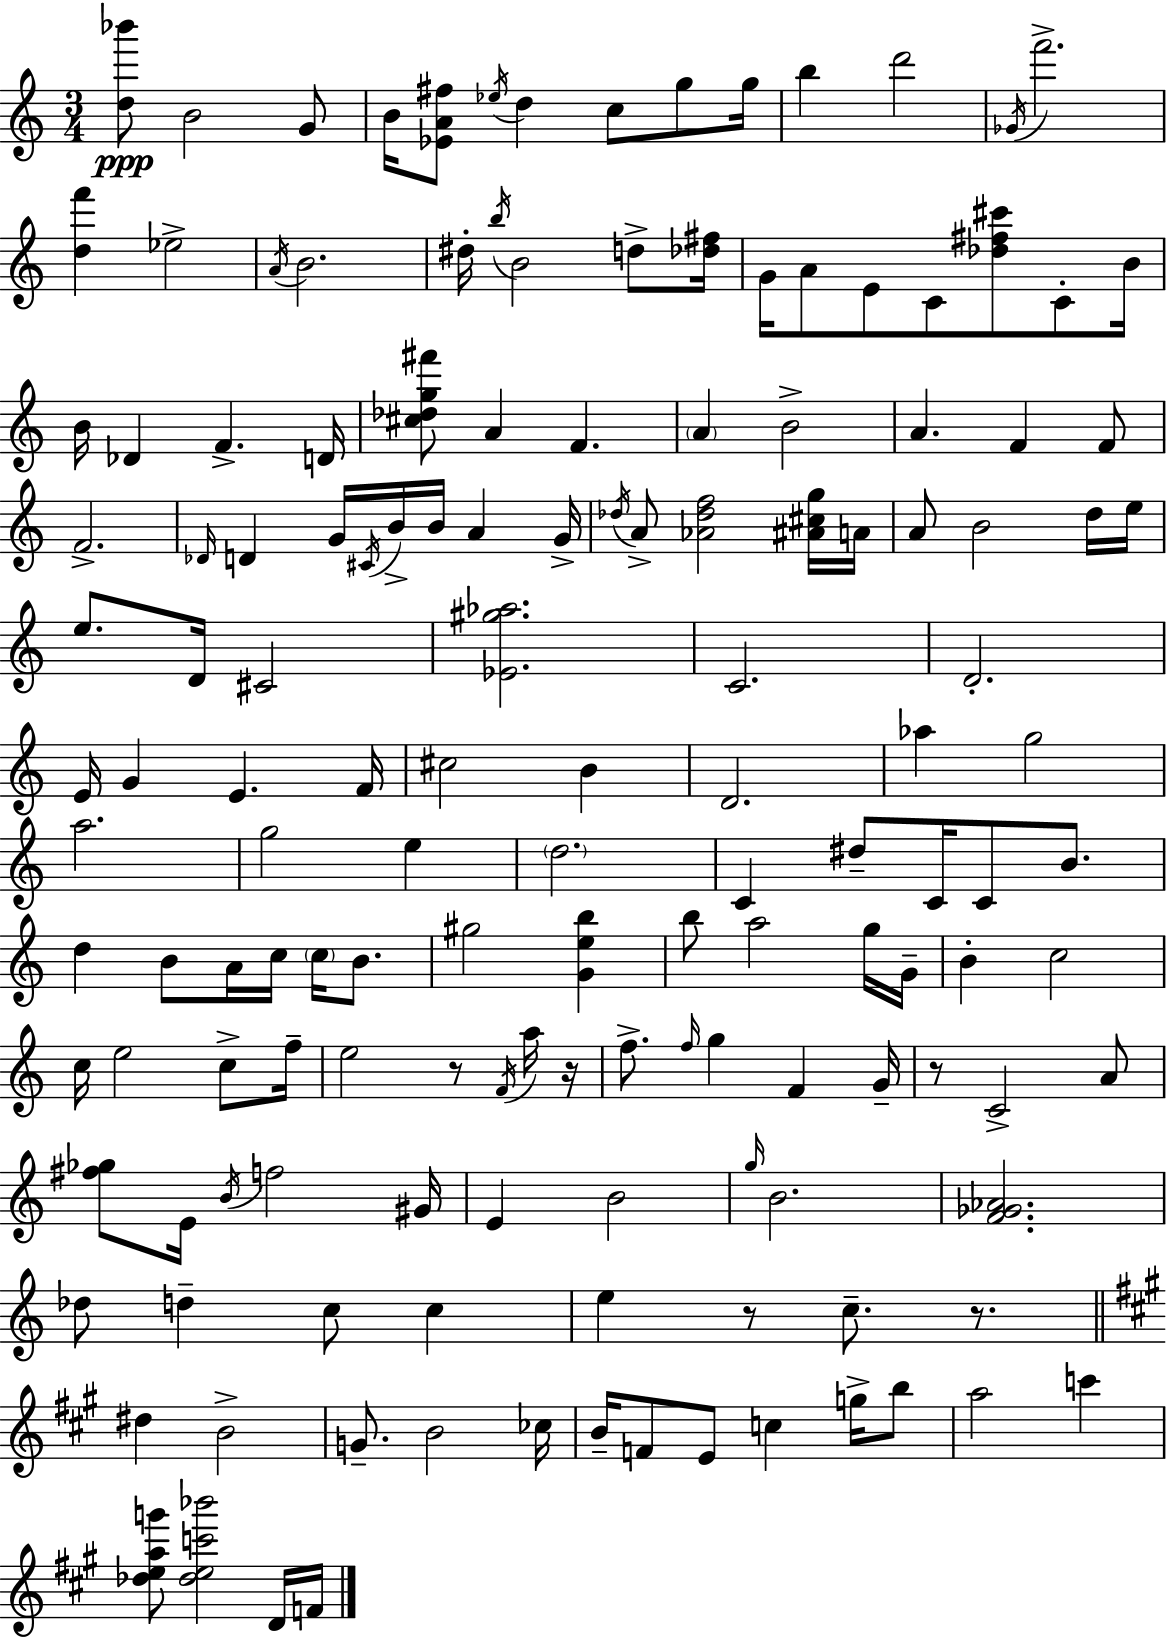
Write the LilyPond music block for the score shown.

{
  \clef treble
  \numericTimeSignature
  \time 3/4
  \key c \major
  <d'' bes'''>8\ppp b'2 g'8 | b'16 <ees' a' fis''>8 \acciaccatura { ees''16 } d''4 c''8 g''8 g''16 | b''4 d'''2 | \acciaccatura { ges'16 } f'''2.-> | \break <d'' f'''>4 ees''2-> | \acciaccatura { a'16 } b'2. | dis''16-. \acciaccatura { b''16 } b'2 d''8-> <des'' fis''>16 | g'16 a'8 e'8 c'8 <des'' fis'' cis'''>8 c'8-. b'16 | \break b'16 des'4 f'4.-> d'16 | <cis'' des'' g'' fis'''>8 a'4 f'4. | \parenthesize a'4 b'2-> | a'4. f'4 f'8 | \break f'2.-> | \grace { des'16 } d'4 g'16 \acciaccatura { cis'16 } b'16-> b'16 a'4 g'16-> | \acciaccatura { des''16 } a'8-> <aes' des'' f''>2 <ais' cis'' g''>16 a'16 | a'8 b'2 d''16 e''16 | \break e''8. d'16 cis'2 | <ees' gis'' aes''>2. | c'2. | d'2.-. | \break e'16 g'4 e'4. f'16 | cis''2 b'4 | d'2. | aes''4 g''2 | \break a''2. | g''2 e''4 | \parenthesize d''2. | c'4 dis''8-- c'16 c'8 b'8. | \break d''4 b'8 a'16 c''16 \parenthesize c''16 b'8. | gis''2 <g' e'' b''>4 | b''8 a''2 g''16 g'16-- | b'4-. c''2 | \break c''16 e''2 c''8-> f''16-- | e''2 r8 \acciaccatura { f'16 } a''16 r16 | f''8.-> \grace { f''16 } g''4 f'4 g'16-- | r8 c'2-> a'8 | \break <fis'' ges''>8 e'16 \acciaccatura { b'16 } f''2 gis'16 | e'4 b'2 | \grace { g''16 } b'2. | <f' ges' aes'>2. | \break des''8 d''4-- c''8 c''4 | e''4 r8 c''8.-- r8. | \bar "||" \break \key a \major dis''4 b'2-> | g'8.-- b'2 ces''16 | b'16-- f'8 e'8 c''4 g''16-> b''8 | a''2 c'''4 | \break <des'' e'' a'' g'''>8 <des'' e'' c''' bes'''>2 d'16 f'16 | \bar "|."
}